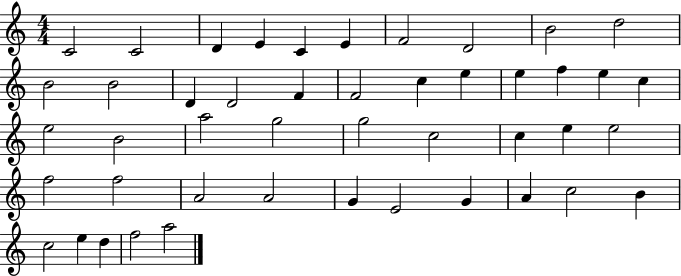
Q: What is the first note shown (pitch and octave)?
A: C4